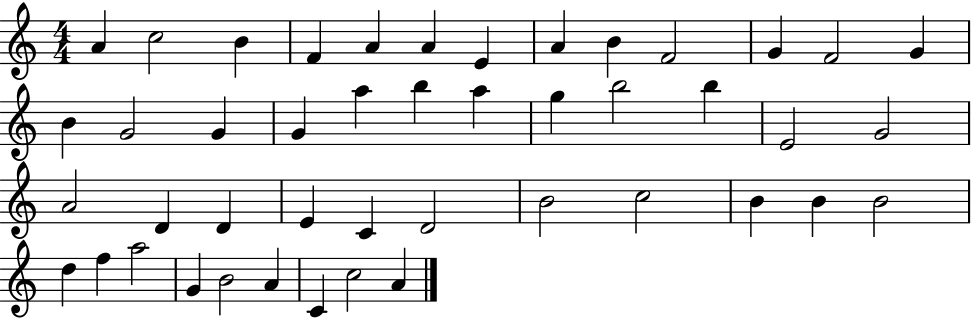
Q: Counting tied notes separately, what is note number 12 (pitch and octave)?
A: F4